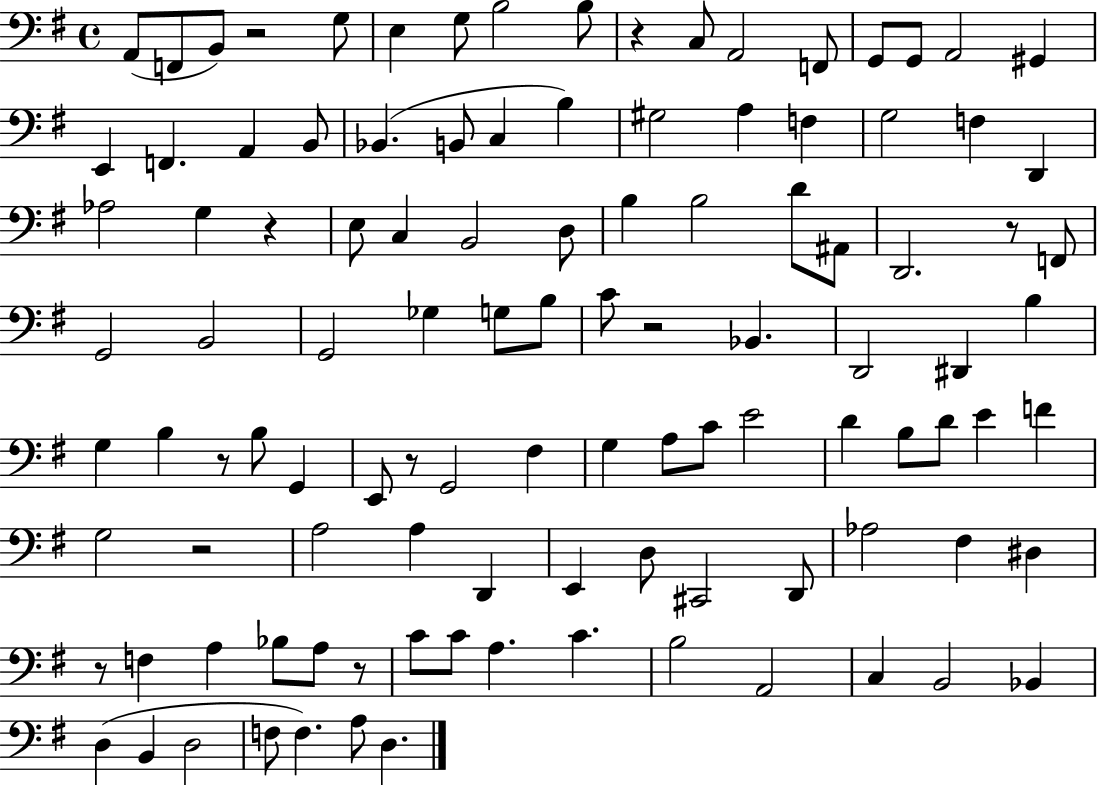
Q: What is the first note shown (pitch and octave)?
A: A2